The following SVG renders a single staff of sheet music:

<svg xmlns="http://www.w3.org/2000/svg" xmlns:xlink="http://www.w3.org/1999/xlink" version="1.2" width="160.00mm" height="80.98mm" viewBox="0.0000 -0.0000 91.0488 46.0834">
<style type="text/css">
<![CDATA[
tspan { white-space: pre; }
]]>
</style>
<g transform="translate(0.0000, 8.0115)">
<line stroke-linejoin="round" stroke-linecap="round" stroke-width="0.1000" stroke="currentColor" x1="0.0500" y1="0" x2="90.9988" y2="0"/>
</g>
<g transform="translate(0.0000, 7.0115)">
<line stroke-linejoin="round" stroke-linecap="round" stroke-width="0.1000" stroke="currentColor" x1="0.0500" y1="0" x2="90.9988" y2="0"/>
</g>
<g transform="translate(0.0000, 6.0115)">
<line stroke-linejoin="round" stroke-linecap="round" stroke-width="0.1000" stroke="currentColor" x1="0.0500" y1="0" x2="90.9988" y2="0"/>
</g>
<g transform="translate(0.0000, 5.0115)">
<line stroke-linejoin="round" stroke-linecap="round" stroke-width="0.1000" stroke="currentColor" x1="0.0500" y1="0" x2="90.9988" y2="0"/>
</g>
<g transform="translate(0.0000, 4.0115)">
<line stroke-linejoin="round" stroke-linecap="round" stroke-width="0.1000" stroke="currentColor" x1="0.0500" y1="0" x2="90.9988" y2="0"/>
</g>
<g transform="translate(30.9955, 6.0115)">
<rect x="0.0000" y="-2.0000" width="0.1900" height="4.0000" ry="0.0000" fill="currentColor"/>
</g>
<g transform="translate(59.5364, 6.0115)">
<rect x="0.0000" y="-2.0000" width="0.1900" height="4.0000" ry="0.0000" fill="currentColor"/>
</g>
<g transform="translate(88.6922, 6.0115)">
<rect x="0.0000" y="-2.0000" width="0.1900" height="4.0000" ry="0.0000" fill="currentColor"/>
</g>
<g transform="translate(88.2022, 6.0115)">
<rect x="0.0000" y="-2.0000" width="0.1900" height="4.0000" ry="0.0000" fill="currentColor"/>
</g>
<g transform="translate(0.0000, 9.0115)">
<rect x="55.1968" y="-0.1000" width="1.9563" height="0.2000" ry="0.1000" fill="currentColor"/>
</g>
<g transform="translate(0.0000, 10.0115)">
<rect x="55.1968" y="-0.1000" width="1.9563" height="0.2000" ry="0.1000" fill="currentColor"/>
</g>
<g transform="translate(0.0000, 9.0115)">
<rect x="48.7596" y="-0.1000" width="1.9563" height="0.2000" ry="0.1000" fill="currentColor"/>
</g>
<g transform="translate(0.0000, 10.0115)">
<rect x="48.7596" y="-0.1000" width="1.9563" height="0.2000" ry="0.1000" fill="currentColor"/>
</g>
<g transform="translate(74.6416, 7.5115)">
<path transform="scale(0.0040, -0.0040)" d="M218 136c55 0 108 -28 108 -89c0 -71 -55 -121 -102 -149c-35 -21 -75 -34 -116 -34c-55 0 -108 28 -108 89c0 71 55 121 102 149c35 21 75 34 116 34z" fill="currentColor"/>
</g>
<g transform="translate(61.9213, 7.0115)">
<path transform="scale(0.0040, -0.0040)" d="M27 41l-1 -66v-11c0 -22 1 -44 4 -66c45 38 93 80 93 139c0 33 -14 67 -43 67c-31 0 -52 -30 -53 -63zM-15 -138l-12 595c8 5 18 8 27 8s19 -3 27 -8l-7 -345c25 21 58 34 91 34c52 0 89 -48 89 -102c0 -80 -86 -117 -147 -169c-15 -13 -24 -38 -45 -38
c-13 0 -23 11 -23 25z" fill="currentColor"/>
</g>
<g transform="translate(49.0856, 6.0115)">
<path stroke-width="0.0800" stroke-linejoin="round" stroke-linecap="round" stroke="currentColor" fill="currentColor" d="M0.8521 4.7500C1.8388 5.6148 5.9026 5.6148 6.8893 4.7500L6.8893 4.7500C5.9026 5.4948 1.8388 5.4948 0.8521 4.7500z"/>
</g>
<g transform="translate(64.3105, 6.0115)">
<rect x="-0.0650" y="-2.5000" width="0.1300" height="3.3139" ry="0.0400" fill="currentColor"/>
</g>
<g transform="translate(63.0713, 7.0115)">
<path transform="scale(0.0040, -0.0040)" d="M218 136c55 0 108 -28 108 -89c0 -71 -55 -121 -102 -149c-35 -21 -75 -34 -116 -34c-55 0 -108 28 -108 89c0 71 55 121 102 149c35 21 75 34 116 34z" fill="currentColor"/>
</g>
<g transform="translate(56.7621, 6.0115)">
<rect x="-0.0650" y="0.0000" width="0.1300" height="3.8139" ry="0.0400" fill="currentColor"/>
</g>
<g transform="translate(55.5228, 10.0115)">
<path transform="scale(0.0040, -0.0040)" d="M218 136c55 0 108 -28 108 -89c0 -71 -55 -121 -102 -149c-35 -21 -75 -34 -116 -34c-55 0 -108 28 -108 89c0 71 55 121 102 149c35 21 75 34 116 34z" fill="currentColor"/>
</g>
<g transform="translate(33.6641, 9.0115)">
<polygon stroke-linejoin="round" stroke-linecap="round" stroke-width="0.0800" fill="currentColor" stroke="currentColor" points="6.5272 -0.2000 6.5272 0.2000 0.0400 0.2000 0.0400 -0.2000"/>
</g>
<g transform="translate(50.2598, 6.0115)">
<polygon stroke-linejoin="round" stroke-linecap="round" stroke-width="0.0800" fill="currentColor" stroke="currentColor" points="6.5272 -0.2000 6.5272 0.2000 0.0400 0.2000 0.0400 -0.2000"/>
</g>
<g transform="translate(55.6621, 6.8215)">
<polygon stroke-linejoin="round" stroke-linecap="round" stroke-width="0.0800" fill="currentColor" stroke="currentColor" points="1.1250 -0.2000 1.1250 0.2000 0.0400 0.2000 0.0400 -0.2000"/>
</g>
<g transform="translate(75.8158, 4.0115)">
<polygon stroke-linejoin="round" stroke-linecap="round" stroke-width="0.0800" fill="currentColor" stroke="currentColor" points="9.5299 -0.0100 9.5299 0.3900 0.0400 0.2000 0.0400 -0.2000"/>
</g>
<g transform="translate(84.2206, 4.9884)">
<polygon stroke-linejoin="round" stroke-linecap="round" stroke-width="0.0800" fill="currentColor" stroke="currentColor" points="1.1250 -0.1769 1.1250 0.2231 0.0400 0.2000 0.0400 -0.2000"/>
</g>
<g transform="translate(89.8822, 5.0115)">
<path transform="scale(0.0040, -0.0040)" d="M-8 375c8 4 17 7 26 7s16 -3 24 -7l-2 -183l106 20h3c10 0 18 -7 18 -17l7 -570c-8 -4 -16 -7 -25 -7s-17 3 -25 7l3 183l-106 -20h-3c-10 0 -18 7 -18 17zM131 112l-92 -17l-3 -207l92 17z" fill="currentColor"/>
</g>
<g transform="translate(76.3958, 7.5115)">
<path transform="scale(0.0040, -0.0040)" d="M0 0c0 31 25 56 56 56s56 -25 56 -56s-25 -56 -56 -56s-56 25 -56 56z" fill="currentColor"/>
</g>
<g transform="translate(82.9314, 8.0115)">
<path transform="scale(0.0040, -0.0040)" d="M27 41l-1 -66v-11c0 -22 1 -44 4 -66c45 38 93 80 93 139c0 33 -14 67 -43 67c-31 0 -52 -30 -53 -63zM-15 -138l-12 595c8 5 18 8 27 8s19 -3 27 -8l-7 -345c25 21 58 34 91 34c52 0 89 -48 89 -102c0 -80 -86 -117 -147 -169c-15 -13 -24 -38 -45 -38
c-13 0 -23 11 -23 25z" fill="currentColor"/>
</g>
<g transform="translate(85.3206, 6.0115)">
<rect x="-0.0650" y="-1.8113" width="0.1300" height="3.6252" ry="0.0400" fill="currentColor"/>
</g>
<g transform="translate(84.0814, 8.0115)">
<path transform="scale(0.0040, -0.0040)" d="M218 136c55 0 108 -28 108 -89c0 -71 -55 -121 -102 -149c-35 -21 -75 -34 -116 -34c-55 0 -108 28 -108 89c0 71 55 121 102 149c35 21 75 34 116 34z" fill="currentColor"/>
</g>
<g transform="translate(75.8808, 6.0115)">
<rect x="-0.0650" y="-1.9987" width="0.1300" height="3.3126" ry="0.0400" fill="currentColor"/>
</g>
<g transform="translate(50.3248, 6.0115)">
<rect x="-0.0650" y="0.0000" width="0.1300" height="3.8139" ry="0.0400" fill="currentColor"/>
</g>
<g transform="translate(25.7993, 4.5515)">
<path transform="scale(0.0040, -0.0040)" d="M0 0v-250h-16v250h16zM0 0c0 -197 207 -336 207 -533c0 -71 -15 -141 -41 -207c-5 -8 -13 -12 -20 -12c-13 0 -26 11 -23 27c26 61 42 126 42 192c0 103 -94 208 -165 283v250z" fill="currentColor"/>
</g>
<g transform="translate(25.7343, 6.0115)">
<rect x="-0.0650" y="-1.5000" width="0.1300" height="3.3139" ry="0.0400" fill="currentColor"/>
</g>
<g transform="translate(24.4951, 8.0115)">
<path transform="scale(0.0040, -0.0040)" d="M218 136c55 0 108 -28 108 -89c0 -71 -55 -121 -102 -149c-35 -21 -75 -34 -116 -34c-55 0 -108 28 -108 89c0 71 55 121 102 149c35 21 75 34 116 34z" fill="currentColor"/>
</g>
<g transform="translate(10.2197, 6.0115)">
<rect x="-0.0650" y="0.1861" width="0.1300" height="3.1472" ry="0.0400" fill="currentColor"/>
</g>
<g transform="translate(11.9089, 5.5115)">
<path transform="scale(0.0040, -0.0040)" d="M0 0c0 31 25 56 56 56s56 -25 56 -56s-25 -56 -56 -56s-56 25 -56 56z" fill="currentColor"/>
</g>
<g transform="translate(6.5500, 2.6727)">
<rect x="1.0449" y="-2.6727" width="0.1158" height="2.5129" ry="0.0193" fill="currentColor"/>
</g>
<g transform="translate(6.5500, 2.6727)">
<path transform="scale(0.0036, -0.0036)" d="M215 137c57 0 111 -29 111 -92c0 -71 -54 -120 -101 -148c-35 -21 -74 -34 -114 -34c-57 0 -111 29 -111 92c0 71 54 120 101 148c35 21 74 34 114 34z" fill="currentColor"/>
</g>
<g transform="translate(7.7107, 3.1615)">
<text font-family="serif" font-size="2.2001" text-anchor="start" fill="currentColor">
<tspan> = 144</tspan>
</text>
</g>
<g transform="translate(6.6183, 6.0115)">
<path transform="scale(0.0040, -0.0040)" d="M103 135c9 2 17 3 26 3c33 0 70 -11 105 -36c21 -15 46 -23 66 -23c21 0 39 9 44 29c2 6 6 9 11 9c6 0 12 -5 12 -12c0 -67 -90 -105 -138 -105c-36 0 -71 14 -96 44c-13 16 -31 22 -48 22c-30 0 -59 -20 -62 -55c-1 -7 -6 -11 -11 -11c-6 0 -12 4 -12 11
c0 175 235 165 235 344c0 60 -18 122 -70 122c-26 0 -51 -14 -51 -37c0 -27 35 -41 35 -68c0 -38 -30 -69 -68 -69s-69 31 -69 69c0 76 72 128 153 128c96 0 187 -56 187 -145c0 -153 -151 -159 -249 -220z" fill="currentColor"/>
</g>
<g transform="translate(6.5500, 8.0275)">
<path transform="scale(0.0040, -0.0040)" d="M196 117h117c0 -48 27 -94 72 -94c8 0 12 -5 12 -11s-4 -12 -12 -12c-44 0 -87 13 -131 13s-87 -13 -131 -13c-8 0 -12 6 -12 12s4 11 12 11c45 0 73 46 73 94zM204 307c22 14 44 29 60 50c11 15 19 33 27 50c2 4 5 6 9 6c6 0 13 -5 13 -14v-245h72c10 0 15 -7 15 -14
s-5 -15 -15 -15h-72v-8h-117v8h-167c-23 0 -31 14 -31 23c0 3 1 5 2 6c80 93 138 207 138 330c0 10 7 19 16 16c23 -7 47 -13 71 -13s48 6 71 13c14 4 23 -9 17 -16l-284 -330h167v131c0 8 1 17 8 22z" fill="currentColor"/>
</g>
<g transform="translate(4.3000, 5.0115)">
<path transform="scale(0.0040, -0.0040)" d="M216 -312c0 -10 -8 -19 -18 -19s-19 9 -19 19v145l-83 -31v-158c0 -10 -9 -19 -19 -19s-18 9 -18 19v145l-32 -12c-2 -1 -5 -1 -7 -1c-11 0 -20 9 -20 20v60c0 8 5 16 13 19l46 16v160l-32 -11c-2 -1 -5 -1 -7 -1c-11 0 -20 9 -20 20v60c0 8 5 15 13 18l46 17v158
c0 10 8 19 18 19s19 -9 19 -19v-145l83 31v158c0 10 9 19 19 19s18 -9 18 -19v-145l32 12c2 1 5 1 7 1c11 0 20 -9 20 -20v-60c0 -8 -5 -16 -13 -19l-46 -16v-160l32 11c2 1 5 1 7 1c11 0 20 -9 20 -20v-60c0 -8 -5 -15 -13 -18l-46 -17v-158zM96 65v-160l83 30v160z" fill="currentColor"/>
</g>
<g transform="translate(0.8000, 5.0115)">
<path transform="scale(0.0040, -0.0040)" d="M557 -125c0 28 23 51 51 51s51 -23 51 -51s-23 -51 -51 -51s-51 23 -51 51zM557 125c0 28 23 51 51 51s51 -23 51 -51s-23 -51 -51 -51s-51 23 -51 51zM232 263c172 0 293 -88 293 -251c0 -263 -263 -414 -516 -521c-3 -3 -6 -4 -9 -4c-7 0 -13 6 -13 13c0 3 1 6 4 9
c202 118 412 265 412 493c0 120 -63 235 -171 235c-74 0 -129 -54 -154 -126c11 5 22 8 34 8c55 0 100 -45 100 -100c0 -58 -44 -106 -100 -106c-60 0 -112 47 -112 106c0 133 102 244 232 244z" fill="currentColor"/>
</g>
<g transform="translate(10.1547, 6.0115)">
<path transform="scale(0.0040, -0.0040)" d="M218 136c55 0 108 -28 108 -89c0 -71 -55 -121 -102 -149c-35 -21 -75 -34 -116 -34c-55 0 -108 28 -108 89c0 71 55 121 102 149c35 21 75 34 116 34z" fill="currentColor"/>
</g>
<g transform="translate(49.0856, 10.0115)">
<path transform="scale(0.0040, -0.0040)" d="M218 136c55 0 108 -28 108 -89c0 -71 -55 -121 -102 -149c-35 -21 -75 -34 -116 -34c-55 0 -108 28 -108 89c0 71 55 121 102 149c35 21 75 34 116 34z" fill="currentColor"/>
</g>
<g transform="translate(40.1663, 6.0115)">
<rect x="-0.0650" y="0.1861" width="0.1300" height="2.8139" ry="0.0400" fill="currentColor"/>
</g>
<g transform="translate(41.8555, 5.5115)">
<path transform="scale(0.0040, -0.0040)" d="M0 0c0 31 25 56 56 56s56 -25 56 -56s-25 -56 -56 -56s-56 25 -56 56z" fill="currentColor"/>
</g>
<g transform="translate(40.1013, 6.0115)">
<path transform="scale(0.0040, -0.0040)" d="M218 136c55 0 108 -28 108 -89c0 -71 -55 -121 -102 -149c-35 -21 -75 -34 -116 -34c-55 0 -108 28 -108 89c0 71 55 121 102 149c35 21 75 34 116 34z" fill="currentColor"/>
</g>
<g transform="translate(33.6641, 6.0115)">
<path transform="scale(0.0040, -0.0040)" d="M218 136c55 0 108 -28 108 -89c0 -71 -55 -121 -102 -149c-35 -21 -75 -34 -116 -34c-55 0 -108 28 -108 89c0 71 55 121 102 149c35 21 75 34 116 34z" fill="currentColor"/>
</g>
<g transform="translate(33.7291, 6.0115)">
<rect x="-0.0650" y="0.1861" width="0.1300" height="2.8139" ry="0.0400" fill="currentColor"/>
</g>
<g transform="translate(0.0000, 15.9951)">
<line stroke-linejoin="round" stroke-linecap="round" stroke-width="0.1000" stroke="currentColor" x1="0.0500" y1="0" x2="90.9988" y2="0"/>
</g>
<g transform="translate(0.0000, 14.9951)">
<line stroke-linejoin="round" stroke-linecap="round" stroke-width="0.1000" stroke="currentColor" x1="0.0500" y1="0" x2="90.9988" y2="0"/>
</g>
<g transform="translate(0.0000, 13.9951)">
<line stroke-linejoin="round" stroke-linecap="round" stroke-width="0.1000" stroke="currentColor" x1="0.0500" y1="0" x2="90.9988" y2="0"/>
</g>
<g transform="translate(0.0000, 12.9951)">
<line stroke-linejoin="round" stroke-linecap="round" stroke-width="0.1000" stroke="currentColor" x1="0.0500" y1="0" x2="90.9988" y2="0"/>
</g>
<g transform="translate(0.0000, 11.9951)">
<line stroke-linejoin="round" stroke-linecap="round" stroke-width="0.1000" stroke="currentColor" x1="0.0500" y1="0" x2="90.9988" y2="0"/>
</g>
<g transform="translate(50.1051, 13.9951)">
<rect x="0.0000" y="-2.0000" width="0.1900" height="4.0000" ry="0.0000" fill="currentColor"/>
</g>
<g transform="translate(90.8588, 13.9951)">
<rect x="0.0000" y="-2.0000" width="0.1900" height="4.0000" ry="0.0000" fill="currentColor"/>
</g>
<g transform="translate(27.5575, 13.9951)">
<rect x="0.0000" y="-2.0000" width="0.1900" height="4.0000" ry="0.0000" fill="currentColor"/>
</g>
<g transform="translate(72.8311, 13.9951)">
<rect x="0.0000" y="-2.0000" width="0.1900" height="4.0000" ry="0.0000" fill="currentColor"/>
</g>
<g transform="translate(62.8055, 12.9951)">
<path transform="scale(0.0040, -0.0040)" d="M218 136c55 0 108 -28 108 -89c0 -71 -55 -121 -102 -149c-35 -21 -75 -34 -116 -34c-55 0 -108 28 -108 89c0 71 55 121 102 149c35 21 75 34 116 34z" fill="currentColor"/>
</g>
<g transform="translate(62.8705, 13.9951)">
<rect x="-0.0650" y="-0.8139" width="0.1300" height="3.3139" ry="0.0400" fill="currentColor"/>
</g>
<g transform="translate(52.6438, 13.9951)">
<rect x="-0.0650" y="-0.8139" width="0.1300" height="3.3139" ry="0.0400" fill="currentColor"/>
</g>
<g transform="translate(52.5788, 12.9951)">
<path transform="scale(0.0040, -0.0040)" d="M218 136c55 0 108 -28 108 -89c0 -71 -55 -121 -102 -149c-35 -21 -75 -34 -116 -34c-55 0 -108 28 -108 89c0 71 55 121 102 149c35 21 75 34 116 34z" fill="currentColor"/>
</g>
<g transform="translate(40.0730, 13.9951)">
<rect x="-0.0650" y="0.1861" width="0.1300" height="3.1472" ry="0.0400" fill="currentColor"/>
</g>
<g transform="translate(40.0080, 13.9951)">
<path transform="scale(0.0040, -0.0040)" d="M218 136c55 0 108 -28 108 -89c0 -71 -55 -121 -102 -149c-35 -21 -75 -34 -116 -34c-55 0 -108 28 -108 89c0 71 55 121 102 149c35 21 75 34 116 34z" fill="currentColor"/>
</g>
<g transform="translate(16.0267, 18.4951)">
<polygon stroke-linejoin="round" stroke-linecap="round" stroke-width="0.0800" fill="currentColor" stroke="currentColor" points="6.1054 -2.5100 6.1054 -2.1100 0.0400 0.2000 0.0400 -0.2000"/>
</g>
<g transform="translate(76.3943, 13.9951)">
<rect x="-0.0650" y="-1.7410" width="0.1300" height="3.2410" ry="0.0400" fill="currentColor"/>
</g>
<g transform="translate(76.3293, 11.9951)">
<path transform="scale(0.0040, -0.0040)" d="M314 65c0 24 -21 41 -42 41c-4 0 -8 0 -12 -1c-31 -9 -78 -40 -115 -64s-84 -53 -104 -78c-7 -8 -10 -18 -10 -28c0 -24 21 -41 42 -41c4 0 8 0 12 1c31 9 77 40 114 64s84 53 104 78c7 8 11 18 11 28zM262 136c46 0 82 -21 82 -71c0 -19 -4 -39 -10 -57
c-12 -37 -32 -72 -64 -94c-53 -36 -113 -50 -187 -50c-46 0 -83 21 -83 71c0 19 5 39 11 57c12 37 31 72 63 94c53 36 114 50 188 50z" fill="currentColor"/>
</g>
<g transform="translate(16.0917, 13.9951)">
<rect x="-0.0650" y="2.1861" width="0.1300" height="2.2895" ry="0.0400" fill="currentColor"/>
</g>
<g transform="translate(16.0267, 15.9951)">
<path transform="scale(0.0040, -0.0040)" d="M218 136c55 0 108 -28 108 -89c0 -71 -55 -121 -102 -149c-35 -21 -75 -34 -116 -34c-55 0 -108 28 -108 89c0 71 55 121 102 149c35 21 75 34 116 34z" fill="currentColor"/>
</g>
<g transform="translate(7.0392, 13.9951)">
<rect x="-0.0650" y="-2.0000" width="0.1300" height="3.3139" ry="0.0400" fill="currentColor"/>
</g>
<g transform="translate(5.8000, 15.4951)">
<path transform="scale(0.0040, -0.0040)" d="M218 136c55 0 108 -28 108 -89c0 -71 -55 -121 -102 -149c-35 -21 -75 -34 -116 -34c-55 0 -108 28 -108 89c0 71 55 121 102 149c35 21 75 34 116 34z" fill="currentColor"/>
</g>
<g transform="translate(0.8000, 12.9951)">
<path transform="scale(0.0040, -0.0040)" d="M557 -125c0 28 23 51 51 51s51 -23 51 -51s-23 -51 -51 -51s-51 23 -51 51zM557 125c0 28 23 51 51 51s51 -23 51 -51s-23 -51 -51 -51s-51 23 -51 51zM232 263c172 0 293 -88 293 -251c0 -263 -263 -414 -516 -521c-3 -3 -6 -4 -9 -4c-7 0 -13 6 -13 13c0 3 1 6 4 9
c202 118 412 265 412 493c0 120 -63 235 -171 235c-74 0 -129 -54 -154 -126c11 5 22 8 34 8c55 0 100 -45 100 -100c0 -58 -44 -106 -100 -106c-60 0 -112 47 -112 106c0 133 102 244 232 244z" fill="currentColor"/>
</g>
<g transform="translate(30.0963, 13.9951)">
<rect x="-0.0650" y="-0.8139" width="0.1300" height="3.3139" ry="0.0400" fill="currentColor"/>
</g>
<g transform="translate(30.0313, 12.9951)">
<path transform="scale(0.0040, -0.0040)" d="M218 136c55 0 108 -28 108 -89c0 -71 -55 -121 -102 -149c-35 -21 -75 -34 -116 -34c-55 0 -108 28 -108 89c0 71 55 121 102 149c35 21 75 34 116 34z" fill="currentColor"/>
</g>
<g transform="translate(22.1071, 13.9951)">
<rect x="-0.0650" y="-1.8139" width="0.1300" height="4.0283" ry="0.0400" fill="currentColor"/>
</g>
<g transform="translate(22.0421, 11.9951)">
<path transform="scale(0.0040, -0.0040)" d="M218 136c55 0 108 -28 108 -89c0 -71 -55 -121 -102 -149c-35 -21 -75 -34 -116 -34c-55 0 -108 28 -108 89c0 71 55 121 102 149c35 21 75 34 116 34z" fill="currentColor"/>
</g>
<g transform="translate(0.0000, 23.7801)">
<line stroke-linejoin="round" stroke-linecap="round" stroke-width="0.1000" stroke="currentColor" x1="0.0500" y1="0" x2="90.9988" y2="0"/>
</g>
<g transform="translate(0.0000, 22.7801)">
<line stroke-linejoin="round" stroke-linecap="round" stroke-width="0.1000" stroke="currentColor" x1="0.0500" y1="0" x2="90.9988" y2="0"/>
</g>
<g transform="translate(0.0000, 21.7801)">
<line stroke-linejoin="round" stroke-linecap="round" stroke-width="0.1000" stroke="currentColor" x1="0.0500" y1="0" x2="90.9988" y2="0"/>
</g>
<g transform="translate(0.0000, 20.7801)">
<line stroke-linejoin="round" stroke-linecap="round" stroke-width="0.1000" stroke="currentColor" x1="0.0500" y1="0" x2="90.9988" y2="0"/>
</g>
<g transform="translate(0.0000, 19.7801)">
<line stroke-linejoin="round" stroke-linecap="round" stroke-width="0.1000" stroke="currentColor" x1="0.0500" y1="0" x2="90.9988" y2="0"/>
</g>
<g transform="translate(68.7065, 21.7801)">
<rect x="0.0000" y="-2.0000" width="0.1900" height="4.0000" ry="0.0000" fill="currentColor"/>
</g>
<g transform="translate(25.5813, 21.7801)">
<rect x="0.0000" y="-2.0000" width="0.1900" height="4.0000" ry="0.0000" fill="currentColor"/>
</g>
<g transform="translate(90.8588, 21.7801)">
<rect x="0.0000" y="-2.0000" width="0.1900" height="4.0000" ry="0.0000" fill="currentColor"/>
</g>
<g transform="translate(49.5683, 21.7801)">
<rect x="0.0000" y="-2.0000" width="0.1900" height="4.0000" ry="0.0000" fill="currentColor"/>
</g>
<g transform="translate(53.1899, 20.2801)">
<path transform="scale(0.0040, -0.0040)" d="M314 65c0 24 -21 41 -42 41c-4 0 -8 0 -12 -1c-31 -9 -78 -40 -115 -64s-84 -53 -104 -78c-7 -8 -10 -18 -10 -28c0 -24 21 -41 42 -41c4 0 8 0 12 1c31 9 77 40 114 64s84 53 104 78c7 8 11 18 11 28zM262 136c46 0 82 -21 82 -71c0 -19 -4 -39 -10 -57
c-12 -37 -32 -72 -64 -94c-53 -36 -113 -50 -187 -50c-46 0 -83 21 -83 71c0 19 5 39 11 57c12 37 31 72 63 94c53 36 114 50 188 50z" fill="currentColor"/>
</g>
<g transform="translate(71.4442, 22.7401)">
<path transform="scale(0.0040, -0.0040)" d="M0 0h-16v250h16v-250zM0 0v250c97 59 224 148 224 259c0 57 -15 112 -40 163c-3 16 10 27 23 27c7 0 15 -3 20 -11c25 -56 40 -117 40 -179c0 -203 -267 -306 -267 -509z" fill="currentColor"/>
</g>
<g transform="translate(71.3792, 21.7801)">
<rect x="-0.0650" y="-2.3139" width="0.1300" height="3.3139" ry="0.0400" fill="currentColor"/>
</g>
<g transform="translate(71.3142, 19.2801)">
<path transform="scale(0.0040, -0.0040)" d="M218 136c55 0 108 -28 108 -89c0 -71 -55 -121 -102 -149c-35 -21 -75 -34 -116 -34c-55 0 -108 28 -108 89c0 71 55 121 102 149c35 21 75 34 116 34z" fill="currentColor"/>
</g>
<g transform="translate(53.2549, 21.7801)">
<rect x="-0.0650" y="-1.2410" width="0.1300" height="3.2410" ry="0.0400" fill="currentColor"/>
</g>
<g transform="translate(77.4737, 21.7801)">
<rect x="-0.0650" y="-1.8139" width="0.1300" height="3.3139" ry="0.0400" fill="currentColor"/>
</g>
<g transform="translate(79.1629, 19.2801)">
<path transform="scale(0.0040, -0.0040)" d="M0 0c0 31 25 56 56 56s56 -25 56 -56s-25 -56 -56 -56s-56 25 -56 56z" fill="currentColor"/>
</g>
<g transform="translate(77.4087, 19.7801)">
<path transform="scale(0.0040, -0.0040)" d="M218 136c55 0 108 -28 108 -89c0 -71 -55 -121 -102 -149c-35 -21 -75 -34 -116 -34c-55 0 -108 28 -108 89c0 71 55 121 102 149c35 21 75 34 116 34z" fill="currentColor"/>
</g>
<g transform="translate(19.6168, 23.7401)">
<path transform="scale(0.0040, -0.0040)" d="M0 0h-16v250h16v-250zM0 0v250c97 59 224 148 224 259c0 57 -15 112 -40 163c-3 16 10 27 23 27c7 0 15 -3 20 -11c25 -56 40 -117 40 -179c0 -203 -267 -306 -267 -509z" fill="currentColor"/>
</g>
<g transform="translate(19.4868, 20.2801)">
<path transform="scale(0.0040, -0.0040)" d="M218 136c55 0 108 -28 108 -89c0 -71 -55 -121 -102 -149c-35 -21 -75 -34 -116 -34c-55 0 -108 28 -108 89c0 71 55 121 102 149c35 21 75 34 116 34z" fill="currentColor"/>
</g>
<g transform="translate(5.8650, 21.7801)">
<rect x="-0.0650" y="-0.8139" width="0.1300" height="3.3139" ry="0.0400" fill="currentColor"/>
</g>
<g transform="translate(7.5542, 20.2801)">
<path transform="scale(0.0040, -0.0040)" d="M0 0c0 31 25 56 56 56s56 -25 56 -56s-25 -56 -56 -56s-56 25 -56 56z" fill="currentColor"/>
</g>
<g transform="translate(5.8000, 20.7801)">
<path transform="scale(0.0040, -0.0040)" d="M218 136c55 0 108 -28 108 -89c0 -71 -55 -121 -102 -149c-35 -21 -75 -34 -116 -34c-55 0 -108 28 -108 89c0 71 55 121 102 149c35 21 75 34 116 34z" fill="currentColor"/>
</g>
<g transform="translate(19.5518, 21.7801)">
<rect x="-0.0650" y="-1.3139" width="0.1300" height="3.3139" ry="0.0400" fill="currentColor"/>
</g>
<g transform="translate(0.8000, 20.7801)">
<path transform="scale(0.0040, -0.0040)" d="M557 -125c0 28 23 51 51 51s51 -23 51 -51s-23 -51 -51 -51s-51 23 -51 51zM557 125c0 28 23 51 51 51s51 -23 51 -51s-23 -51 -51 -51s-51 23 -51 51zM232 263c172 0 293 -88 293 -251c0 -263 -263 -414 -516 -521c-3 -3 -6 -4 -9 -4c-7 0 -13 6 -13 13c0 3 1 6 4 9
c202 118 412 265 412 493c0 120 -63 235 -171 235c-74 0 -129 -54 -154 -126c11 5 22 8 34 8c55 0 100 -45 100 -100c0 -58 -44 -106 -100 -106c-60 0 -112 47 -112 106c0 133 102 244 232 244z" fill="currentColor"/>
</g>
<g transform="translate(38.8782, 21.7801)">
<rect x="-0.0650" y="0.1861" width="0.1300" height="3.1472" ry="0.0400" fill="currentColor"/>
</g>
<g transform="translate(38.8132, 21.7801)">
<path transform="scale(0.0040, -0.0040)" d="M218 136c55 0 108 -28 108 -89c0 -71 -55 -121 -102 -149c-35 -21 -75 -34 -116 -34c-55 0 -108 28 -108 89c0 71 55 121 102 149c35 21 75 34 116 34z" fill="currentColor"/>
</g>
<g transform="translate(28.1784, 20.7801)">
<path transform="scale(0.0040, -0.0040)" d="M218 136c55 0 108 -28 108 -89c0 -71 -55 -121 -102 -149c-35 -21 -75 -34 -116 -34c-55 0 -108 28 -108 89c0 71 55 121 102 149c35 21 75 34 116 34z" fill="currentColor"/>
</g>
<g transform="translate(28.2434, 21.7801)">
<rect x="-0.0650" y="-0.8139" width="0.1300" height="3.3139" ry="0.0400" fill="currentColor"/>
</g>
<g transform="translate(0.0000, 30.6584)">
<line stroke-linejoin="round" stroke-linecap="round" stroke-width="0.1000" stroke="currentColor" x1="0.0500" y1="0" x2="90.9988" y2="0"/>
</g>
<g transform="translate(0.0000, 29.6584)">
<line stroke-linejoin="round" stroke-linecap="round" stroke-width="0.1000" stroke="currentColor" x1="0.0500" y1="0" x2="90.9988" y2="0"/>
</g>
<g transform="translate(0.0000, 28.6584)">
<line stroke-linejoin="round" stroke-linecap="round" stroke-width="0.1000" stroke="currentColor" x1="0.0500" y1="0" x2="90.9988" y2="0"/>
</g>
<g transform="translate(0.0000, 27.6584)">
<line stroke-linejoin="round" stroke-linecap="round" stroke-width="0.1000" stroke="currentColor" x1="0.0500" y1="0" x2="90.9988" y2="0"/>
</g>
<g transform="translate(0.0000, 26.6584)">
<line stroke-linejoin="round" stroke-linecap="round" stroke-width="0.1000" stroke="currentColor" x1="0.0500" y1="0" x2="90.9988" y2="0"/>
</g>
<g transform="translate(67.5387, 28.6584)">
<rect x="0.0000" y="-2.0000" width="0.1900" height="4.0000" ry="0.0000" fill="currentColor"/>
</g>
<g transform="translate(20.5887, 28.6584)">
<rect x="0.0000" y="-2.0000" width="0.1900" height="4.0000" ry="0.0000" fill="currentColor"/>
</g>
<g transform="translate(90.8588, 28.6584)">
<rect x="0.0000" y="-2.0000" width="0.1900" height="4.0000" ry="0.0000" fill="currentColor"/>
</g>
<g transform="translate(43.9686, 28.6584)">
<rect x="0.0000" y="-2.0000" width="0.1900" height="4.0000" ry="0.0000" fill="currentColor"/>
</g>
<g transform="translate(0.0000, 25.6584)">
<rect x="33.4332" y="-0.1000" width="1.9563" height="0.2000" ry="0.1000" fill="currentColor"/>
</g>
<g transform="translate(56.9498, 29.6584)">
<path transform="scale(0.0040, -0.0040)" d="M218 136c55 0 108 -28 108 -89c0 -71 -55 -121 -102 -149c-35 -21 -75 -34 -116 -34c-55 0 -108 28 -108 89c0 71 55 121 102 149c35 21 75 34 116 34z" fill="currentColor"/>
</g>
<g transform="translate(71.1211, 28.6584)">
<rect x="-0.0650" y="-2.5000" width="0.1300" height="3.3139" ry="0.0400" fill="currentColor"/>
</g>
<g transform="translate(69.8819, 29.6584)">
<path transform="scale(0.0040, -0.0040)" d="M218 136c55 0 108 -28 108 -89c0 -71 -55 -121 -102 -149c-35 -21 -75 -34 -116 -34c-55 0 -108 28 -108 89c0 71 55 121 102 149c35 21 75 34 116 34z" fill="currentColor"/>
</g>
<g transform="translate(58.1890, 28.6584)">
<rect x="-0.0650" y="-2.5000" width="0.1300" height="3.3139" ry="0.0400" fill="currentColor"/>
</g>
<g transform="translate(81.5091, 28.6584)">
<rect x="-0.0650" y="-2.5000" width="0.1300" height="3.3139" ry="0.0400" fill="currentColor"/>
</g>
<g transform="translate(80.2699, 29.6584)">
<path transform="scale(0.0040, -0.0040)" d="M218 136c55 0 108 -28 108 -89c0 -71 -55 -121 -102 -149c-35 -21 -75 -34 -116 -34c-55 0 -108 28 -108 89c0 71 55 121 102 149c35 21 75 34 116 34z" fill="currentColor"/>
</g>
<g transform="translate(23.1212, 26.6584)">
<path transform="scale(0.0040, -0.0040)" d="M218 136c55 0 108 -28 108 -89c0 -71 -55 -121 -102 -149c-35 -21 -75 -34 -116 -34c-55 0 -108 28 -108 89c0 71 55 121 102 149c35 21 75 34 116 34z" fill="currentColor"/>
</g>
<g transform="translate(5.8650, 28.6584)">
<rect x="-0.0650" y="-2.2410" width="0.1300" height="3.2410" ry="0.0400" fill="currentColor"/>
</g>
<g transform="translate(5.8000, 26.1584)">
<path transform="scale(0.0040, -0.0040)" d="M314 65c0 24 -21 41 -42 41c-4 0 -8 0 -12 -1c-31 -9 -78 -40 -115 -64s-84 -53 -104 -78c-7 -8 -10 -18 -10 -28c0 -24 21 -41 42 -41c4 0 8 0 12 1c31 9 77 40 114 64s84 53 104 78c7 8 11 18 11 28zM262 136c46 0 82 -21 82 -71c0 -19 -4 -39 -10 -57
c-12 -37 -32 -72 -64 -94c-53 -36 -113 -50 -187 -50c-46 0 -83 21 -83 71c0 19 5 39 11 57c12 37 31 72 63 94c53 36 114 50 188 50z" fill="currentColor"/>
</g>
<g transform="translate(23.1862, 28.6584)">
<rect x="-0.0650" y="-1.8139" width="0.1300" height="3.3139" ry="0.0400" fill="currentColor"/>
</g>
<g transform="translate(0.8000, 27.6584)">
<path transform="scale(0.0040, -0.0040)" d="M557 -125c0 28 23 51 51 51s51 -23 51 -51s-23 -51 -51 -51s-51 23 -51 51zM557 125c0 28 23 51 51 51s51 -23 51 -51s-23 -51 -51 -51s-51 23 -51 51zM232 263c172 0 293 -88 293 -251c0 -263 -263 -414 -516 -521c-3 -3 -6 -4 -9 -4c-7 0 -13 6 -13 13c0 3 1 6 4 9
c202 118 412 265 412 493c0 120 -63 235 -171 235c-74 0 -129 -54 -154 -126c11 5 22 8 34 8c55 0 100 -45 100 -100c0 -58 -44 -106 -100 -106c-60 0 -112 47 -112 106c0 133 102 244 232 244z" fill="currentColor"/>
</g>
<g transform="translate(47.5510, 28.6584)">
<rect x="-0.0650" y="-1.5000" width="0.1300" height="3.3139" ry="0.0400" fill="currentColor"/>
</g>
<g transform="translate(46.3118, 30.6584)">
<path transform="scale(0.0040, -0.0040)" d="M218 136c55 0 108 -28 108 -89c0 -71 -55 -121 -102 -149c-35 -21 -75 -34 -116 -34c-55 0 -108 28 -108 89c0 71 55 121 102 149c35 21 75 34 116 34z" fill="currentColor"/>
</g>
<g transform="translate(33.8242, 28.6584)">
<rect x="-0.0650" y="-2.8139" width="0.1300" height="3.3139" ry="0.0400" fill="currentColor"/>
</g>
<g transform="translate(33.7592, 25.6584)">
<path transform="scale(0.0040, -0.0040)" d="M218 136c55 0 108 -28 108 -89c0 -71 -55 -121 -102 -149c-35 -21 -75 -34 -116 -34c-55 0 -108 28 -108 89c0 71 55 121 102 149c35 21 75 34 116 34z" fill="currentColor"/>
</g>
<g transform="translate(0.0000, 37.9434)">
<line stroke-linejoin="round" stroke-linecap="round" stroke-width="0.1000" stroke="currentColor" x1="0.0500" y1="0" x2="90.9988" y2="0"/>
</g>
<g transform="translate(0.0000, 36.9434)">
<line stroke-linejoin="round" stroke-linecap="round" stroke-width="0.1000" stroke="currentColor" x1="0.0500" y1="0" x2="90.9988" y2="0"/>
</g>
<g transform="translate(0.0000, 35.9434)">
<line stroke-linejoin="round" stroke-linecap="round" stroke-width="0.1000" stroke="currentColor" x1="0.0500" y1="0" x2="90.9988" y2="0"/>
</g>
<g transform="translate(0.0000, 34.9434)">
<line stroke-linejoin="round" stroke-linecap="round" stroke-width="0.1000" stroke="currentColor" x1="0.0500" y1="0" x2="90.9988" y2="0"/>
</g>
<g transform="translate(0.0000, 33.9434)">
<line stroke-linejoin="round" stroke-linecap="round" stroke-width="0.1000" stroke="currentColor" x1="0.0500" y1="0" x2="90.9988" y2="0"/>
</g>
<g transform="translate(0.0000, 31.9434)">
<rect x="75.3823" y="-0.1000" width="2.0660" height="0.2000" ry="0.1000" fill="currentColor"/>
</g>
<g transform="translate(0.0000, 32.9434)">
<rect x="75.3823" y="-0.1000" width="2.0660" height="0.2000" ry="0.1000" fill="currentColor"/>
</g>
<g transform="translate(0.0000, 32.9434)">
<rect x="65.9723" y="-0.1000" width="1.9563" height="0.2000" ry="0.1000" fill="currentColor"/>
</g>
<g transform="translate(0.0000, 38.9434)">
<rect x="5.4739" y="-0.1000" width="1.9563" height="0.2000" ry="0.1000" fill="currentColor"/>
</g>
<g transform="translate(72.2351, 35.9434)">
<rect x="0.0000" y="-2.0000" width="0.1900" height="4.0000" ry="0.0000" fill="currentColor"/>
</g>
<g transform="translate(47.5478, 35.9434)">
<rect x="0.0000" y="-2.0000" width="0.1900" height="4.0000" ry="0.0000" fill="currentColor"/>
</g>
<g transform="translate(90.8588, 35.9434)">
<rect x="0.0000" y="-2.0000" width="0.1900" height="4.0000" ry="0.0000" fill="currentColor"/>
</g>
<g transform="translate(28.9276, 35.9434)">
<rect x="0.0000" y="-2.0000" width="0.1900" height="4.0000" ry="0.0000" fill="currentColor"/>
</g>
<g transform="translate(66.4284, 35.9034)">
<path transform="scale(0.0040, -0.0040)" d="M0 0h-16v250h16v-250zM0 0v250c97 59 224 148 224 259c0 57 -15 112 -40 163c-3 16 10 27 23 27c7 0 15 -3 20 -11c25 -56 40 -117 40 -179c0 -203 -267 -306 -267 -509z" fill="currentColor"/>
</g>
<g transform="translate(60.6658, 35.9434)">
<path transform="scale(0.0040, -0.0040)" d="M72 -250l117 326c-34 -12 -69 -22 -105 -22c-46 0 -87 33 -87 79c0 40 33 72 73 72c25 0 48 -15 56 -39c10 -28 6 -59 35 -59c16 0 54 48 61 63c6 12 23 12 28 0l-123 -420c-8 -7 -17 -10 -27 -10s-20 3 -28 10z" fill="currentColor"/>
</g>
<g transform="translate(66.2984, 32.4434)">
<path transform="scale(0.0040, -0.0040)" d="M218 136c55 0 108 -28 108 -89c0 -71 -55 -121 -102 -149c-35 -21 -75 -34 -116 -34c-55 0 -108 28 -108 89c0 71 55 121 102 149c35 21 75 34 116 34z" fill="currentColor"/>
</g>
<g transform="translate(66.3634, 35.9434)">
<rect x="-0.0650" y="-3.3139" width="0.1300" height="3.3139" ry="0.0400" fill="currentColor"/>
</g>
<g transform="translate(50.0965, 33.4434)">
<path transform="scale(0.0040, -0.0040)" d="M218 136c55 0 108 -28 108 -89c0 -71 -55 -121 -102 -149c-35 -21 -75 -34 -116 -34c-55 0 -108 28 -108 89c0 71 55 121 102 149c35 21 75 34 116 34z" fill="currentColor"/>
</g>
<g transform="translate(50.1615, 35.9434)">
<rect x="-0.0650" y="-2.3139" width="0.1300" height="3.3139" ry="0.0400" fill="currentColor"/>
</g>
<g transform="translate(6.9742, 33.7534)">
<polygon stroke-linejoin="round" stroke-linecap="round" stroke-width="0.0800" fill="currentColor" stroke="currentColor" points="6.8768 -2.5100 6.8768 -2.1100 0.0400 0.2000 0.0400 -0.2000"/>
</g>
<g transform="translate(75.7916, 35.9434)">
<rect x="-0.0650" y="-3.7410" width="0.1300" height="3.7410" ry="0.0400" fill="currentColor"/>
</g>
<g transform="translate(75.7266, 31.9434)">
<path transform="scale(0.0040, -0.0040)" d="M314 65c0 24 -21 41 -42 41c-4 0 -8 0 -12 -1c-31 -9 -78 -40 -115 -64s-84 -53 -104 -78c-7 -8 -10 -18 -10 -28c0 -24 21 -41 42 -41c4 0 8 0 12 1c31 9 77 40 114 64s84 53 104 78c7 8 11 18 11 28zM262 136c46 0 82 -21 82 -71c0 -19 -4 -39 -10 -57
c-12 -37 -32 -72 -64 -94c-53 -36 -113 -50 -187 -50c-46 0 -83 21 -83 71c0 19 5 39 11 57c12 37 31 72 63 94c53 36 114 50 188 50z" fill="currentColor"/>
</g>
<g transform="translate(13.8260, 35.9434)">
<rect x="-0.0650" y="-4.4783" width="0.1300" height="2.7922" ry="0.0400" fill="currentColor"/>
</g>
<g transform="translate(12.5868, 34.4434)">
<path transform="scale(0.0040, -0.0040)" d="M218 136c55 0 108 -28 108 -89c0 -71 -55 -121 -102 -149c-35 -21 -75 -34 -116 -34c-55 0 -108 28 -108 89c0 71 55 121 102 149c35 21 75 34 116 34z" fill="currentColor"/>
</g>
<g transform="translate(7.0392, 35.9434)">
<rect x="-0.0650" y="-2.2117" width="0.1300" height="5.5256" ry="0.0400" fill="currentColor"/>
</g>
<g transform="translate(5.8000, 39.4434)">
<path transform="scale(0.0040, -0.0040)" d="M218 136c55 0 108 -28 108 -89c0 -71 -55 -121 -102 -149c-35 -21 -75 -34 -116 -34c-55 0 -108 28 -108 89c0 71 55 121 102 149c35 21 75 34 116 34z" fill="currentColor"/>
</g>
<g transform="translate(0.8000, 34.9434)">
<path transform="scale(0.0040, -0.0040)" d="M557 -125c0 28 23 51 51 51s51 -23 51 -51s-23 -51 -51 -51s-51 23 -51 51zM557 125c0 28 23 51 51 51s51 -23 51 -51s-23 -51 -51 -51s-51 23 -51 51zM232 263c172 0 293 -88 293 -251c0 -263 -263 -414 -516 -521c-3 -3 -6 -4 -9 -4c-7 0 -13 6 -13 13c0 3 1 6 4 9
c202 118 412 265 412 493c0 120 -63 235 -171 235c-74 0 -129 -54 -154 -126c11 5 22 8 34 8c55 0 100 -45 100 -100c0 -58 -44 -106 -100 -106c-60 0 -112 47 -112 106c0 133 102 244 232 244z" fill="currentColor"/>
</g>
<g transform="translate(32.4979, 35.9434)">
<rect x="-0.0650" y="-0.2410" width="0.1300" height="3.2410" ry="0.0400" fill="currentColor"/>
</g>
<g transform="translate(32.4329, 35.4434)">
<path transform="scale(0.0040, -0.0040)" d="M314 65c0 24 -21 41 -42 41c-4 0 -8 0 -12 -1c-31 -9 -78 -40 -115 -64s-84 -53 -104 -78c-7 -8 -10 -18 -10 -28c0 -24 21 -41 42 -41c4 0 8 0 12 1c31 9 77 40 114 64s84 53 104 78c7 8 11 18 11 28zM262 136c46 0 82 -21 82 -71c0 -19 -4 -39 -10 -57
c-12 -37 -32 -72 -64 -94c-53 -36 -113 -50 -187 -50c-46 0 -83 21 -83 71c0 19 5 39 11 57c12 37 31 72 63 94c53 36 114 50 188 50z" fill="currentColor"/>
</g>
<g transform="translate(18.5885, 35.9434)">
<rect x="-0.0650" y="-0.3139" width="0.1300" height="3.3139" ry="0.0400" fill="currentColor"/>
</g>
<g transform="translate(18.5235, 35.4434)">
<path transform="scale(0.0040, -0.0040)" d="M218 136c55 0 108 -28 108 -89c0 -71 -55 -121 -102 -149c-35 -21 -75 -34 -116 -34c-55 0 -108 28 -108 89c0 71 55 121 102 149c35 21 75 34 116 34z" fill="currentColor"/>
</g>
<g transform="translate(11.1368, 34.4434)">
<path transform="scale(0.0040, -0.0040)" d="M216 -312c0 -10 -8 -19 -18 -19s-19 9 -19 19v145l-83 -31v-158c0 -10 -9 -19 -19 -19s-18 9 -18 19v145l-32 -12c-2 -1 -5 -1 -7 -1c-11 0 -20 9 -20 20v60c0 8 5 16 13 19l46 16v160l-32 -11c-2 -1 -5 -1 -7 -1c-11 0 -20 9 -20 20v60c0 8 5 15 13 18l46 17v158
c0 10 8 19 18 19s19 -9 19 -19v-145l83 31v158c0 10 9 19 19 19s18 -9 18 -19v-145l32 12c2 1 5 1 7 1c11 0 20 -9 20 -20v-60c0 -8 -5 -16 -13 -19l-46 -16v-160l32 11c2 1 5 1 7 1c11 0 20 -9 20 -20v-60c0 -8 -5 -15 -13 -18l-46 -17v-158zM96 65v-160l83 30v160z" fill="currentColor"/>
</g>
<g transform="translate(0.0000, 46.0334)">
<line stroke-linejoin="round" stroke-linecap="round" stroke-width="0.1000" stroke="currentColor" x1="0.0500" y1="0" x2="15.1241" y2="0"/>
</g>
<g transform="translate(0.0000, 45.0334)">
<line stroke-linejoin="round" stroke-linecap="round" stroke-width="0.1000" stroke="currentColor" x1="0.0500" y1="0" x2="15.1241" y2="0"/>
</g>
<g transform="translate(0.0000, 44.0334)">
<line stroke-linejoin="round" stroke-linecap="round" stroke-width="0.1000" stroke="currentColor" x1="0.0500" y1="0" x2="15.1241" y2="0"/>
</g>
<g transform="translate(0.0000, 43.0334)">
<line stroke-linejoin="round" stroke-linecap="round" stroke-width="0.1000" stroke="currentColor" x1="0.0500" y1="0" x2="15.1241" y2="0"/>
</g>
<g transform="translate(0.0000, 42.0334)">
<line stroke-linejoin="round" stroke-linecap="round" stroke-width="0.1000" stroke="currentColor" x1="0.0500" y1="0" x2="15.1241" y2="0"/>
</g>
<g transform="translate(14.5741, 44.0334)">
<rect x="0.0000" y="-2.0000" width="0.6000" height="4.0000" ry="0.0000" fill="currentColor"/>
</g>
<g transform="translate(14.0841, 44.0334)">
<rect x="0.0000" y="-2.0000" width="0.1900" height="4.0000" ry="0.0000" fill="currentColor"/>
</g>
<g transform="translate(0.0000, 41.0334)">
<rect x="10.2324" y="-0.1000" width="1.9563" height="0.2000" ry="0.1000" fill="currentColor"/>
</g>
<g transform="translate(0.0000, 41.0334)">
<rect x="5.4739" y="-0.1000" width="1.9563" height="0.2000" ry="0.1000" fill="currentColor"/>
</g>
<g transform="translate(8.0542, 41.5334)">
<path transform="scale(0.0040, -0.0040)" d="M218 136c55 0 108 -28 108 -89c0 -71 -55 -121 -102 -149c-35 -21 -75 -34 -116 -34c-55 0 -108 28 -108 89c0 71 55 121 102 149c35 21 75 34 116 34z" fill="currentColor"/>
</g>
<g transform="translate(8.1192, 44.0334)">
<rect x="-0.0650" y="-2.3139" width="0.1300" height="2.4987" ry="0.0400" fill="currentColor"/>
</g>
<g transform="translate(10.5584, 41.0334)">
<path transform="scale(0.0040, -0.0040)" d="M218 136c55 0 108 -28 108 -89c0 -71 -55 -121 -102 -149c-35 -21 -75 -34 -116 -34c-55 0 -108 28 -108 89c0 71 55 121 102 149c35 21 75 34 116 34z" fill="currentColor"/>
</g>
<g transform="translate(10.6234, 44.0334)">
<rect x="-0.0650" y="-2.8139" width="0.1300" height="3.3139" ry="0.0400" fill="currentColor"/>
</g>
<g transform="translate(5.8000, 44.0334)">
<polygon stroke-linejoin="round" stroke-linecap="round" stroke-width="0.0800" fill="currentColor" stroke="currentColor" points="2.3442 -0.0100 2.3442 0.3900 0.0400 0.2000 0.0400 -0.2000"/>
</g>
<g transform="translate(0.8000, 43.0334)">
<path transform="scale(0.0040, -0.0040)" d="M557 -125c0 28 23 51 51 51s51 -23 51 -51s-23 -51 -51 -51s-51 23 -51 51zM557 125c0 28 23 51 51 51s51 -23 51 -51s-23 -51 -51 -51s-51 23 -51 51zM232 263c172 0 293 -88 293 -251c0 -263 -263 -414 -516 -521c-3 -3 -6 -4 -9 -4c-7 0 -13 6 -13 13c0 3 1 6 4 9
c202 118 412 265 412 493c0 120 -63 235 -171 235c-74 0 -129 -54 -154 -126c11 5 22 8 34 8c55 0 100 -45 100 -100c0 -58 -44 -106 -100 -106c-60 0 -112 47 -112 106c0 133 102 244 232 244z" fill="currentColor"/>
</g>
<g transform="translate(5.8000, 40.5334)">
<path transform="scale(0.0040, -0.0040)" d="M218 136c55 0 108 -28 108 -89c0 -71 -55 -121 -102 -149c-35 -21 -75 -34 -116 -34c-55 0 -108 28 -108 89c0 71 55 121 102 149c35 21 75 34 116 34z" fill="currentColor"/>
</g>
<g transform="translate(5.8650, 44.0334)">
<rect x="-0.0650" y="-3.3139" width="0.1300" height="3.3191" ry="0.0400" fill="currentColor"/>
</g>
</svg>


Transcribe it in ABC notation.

X:1
T:
M:2/4
L:1/8
Q:1/4=144
K:G clef=bass
D,3 G,, | D, D,3/2 C,,- C,,/2 | _B,,2 A,,3/2 _G,,/2 ||
K:Am clef=bass
A,,2 G,, A, | F,2 D,2 | F,2 F,2 | A,4 |
F,3 G, | F,2 D,2 | G,4 | B, A,3 |
B,4 | A,2 C2 | G,,2 B,,2 | B,,2 B,,2 |
D,, ^G, E,2 | E,4 | B,2 z D | E4 |
D B, C2 |]